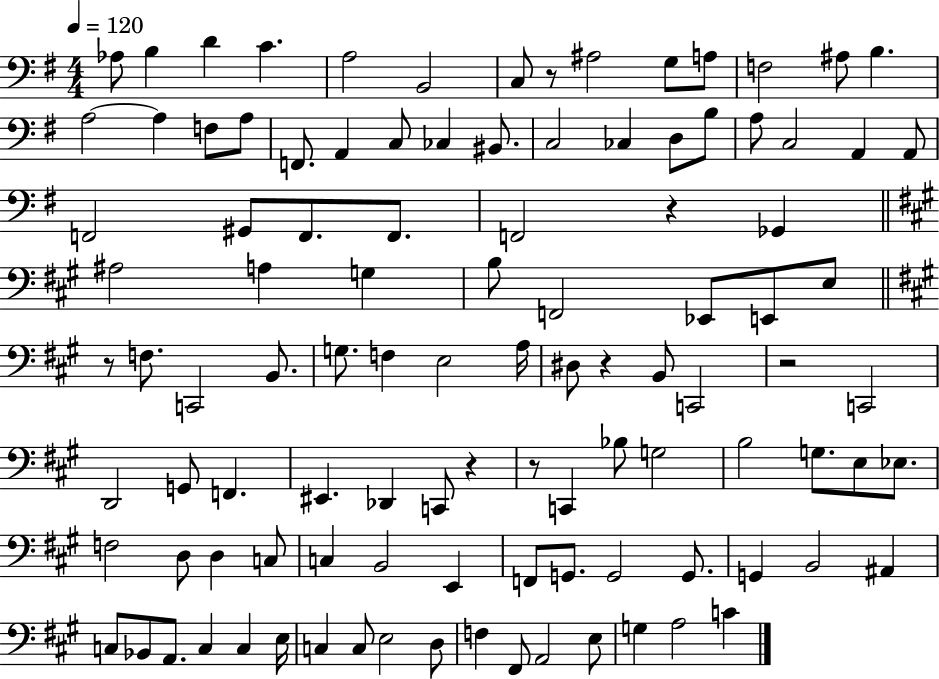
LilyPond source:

{
  \clef bass
  \numericTimeSignature
  \time 4/4
  \key g \major
  \tempo 4 = 120
  aes8 b4 d'4 c'4. | a2 b,2 | c8 r8 ais2 g8 a8 | f2 ais8 b4. | \break a2~ a4 f8 a8 | f,8. a,4 c8 ces4 bis,8. | c2 ces4 d8 b8 | a8 c2 a,4 a,8 | \break f,2 gis,8 f,8. f,8. | f,2 r4 ges,4 | \bar "||" \break \key a \major ais2 a4 g4 | b8 f,2 ees,8 e,8 e8 | \bar "||" \break \key a \major r8 f8. c,2 b,8. | g8. f4 e2 a16 | dis8 r4 b,8 c,2 | r2 c,2 | \break d,2 g,8 f,4. | eis,4. des,4 c,8 r4 | r8 c,4 bes8 g2 | b2 g8. e8 ees8. | \break f2 d8 d4 c8 | c4 b,2 e,4 | f,8 g,8. g,2 g,8. | g,4 b,2 ais,4 | \break c8 bes,8 a,8. c4 c4 e16 | c4 c8 e2 d8 | f4 fis,8 a,2 e8 | g4 a2 c'4 | \break \bar "|."
}